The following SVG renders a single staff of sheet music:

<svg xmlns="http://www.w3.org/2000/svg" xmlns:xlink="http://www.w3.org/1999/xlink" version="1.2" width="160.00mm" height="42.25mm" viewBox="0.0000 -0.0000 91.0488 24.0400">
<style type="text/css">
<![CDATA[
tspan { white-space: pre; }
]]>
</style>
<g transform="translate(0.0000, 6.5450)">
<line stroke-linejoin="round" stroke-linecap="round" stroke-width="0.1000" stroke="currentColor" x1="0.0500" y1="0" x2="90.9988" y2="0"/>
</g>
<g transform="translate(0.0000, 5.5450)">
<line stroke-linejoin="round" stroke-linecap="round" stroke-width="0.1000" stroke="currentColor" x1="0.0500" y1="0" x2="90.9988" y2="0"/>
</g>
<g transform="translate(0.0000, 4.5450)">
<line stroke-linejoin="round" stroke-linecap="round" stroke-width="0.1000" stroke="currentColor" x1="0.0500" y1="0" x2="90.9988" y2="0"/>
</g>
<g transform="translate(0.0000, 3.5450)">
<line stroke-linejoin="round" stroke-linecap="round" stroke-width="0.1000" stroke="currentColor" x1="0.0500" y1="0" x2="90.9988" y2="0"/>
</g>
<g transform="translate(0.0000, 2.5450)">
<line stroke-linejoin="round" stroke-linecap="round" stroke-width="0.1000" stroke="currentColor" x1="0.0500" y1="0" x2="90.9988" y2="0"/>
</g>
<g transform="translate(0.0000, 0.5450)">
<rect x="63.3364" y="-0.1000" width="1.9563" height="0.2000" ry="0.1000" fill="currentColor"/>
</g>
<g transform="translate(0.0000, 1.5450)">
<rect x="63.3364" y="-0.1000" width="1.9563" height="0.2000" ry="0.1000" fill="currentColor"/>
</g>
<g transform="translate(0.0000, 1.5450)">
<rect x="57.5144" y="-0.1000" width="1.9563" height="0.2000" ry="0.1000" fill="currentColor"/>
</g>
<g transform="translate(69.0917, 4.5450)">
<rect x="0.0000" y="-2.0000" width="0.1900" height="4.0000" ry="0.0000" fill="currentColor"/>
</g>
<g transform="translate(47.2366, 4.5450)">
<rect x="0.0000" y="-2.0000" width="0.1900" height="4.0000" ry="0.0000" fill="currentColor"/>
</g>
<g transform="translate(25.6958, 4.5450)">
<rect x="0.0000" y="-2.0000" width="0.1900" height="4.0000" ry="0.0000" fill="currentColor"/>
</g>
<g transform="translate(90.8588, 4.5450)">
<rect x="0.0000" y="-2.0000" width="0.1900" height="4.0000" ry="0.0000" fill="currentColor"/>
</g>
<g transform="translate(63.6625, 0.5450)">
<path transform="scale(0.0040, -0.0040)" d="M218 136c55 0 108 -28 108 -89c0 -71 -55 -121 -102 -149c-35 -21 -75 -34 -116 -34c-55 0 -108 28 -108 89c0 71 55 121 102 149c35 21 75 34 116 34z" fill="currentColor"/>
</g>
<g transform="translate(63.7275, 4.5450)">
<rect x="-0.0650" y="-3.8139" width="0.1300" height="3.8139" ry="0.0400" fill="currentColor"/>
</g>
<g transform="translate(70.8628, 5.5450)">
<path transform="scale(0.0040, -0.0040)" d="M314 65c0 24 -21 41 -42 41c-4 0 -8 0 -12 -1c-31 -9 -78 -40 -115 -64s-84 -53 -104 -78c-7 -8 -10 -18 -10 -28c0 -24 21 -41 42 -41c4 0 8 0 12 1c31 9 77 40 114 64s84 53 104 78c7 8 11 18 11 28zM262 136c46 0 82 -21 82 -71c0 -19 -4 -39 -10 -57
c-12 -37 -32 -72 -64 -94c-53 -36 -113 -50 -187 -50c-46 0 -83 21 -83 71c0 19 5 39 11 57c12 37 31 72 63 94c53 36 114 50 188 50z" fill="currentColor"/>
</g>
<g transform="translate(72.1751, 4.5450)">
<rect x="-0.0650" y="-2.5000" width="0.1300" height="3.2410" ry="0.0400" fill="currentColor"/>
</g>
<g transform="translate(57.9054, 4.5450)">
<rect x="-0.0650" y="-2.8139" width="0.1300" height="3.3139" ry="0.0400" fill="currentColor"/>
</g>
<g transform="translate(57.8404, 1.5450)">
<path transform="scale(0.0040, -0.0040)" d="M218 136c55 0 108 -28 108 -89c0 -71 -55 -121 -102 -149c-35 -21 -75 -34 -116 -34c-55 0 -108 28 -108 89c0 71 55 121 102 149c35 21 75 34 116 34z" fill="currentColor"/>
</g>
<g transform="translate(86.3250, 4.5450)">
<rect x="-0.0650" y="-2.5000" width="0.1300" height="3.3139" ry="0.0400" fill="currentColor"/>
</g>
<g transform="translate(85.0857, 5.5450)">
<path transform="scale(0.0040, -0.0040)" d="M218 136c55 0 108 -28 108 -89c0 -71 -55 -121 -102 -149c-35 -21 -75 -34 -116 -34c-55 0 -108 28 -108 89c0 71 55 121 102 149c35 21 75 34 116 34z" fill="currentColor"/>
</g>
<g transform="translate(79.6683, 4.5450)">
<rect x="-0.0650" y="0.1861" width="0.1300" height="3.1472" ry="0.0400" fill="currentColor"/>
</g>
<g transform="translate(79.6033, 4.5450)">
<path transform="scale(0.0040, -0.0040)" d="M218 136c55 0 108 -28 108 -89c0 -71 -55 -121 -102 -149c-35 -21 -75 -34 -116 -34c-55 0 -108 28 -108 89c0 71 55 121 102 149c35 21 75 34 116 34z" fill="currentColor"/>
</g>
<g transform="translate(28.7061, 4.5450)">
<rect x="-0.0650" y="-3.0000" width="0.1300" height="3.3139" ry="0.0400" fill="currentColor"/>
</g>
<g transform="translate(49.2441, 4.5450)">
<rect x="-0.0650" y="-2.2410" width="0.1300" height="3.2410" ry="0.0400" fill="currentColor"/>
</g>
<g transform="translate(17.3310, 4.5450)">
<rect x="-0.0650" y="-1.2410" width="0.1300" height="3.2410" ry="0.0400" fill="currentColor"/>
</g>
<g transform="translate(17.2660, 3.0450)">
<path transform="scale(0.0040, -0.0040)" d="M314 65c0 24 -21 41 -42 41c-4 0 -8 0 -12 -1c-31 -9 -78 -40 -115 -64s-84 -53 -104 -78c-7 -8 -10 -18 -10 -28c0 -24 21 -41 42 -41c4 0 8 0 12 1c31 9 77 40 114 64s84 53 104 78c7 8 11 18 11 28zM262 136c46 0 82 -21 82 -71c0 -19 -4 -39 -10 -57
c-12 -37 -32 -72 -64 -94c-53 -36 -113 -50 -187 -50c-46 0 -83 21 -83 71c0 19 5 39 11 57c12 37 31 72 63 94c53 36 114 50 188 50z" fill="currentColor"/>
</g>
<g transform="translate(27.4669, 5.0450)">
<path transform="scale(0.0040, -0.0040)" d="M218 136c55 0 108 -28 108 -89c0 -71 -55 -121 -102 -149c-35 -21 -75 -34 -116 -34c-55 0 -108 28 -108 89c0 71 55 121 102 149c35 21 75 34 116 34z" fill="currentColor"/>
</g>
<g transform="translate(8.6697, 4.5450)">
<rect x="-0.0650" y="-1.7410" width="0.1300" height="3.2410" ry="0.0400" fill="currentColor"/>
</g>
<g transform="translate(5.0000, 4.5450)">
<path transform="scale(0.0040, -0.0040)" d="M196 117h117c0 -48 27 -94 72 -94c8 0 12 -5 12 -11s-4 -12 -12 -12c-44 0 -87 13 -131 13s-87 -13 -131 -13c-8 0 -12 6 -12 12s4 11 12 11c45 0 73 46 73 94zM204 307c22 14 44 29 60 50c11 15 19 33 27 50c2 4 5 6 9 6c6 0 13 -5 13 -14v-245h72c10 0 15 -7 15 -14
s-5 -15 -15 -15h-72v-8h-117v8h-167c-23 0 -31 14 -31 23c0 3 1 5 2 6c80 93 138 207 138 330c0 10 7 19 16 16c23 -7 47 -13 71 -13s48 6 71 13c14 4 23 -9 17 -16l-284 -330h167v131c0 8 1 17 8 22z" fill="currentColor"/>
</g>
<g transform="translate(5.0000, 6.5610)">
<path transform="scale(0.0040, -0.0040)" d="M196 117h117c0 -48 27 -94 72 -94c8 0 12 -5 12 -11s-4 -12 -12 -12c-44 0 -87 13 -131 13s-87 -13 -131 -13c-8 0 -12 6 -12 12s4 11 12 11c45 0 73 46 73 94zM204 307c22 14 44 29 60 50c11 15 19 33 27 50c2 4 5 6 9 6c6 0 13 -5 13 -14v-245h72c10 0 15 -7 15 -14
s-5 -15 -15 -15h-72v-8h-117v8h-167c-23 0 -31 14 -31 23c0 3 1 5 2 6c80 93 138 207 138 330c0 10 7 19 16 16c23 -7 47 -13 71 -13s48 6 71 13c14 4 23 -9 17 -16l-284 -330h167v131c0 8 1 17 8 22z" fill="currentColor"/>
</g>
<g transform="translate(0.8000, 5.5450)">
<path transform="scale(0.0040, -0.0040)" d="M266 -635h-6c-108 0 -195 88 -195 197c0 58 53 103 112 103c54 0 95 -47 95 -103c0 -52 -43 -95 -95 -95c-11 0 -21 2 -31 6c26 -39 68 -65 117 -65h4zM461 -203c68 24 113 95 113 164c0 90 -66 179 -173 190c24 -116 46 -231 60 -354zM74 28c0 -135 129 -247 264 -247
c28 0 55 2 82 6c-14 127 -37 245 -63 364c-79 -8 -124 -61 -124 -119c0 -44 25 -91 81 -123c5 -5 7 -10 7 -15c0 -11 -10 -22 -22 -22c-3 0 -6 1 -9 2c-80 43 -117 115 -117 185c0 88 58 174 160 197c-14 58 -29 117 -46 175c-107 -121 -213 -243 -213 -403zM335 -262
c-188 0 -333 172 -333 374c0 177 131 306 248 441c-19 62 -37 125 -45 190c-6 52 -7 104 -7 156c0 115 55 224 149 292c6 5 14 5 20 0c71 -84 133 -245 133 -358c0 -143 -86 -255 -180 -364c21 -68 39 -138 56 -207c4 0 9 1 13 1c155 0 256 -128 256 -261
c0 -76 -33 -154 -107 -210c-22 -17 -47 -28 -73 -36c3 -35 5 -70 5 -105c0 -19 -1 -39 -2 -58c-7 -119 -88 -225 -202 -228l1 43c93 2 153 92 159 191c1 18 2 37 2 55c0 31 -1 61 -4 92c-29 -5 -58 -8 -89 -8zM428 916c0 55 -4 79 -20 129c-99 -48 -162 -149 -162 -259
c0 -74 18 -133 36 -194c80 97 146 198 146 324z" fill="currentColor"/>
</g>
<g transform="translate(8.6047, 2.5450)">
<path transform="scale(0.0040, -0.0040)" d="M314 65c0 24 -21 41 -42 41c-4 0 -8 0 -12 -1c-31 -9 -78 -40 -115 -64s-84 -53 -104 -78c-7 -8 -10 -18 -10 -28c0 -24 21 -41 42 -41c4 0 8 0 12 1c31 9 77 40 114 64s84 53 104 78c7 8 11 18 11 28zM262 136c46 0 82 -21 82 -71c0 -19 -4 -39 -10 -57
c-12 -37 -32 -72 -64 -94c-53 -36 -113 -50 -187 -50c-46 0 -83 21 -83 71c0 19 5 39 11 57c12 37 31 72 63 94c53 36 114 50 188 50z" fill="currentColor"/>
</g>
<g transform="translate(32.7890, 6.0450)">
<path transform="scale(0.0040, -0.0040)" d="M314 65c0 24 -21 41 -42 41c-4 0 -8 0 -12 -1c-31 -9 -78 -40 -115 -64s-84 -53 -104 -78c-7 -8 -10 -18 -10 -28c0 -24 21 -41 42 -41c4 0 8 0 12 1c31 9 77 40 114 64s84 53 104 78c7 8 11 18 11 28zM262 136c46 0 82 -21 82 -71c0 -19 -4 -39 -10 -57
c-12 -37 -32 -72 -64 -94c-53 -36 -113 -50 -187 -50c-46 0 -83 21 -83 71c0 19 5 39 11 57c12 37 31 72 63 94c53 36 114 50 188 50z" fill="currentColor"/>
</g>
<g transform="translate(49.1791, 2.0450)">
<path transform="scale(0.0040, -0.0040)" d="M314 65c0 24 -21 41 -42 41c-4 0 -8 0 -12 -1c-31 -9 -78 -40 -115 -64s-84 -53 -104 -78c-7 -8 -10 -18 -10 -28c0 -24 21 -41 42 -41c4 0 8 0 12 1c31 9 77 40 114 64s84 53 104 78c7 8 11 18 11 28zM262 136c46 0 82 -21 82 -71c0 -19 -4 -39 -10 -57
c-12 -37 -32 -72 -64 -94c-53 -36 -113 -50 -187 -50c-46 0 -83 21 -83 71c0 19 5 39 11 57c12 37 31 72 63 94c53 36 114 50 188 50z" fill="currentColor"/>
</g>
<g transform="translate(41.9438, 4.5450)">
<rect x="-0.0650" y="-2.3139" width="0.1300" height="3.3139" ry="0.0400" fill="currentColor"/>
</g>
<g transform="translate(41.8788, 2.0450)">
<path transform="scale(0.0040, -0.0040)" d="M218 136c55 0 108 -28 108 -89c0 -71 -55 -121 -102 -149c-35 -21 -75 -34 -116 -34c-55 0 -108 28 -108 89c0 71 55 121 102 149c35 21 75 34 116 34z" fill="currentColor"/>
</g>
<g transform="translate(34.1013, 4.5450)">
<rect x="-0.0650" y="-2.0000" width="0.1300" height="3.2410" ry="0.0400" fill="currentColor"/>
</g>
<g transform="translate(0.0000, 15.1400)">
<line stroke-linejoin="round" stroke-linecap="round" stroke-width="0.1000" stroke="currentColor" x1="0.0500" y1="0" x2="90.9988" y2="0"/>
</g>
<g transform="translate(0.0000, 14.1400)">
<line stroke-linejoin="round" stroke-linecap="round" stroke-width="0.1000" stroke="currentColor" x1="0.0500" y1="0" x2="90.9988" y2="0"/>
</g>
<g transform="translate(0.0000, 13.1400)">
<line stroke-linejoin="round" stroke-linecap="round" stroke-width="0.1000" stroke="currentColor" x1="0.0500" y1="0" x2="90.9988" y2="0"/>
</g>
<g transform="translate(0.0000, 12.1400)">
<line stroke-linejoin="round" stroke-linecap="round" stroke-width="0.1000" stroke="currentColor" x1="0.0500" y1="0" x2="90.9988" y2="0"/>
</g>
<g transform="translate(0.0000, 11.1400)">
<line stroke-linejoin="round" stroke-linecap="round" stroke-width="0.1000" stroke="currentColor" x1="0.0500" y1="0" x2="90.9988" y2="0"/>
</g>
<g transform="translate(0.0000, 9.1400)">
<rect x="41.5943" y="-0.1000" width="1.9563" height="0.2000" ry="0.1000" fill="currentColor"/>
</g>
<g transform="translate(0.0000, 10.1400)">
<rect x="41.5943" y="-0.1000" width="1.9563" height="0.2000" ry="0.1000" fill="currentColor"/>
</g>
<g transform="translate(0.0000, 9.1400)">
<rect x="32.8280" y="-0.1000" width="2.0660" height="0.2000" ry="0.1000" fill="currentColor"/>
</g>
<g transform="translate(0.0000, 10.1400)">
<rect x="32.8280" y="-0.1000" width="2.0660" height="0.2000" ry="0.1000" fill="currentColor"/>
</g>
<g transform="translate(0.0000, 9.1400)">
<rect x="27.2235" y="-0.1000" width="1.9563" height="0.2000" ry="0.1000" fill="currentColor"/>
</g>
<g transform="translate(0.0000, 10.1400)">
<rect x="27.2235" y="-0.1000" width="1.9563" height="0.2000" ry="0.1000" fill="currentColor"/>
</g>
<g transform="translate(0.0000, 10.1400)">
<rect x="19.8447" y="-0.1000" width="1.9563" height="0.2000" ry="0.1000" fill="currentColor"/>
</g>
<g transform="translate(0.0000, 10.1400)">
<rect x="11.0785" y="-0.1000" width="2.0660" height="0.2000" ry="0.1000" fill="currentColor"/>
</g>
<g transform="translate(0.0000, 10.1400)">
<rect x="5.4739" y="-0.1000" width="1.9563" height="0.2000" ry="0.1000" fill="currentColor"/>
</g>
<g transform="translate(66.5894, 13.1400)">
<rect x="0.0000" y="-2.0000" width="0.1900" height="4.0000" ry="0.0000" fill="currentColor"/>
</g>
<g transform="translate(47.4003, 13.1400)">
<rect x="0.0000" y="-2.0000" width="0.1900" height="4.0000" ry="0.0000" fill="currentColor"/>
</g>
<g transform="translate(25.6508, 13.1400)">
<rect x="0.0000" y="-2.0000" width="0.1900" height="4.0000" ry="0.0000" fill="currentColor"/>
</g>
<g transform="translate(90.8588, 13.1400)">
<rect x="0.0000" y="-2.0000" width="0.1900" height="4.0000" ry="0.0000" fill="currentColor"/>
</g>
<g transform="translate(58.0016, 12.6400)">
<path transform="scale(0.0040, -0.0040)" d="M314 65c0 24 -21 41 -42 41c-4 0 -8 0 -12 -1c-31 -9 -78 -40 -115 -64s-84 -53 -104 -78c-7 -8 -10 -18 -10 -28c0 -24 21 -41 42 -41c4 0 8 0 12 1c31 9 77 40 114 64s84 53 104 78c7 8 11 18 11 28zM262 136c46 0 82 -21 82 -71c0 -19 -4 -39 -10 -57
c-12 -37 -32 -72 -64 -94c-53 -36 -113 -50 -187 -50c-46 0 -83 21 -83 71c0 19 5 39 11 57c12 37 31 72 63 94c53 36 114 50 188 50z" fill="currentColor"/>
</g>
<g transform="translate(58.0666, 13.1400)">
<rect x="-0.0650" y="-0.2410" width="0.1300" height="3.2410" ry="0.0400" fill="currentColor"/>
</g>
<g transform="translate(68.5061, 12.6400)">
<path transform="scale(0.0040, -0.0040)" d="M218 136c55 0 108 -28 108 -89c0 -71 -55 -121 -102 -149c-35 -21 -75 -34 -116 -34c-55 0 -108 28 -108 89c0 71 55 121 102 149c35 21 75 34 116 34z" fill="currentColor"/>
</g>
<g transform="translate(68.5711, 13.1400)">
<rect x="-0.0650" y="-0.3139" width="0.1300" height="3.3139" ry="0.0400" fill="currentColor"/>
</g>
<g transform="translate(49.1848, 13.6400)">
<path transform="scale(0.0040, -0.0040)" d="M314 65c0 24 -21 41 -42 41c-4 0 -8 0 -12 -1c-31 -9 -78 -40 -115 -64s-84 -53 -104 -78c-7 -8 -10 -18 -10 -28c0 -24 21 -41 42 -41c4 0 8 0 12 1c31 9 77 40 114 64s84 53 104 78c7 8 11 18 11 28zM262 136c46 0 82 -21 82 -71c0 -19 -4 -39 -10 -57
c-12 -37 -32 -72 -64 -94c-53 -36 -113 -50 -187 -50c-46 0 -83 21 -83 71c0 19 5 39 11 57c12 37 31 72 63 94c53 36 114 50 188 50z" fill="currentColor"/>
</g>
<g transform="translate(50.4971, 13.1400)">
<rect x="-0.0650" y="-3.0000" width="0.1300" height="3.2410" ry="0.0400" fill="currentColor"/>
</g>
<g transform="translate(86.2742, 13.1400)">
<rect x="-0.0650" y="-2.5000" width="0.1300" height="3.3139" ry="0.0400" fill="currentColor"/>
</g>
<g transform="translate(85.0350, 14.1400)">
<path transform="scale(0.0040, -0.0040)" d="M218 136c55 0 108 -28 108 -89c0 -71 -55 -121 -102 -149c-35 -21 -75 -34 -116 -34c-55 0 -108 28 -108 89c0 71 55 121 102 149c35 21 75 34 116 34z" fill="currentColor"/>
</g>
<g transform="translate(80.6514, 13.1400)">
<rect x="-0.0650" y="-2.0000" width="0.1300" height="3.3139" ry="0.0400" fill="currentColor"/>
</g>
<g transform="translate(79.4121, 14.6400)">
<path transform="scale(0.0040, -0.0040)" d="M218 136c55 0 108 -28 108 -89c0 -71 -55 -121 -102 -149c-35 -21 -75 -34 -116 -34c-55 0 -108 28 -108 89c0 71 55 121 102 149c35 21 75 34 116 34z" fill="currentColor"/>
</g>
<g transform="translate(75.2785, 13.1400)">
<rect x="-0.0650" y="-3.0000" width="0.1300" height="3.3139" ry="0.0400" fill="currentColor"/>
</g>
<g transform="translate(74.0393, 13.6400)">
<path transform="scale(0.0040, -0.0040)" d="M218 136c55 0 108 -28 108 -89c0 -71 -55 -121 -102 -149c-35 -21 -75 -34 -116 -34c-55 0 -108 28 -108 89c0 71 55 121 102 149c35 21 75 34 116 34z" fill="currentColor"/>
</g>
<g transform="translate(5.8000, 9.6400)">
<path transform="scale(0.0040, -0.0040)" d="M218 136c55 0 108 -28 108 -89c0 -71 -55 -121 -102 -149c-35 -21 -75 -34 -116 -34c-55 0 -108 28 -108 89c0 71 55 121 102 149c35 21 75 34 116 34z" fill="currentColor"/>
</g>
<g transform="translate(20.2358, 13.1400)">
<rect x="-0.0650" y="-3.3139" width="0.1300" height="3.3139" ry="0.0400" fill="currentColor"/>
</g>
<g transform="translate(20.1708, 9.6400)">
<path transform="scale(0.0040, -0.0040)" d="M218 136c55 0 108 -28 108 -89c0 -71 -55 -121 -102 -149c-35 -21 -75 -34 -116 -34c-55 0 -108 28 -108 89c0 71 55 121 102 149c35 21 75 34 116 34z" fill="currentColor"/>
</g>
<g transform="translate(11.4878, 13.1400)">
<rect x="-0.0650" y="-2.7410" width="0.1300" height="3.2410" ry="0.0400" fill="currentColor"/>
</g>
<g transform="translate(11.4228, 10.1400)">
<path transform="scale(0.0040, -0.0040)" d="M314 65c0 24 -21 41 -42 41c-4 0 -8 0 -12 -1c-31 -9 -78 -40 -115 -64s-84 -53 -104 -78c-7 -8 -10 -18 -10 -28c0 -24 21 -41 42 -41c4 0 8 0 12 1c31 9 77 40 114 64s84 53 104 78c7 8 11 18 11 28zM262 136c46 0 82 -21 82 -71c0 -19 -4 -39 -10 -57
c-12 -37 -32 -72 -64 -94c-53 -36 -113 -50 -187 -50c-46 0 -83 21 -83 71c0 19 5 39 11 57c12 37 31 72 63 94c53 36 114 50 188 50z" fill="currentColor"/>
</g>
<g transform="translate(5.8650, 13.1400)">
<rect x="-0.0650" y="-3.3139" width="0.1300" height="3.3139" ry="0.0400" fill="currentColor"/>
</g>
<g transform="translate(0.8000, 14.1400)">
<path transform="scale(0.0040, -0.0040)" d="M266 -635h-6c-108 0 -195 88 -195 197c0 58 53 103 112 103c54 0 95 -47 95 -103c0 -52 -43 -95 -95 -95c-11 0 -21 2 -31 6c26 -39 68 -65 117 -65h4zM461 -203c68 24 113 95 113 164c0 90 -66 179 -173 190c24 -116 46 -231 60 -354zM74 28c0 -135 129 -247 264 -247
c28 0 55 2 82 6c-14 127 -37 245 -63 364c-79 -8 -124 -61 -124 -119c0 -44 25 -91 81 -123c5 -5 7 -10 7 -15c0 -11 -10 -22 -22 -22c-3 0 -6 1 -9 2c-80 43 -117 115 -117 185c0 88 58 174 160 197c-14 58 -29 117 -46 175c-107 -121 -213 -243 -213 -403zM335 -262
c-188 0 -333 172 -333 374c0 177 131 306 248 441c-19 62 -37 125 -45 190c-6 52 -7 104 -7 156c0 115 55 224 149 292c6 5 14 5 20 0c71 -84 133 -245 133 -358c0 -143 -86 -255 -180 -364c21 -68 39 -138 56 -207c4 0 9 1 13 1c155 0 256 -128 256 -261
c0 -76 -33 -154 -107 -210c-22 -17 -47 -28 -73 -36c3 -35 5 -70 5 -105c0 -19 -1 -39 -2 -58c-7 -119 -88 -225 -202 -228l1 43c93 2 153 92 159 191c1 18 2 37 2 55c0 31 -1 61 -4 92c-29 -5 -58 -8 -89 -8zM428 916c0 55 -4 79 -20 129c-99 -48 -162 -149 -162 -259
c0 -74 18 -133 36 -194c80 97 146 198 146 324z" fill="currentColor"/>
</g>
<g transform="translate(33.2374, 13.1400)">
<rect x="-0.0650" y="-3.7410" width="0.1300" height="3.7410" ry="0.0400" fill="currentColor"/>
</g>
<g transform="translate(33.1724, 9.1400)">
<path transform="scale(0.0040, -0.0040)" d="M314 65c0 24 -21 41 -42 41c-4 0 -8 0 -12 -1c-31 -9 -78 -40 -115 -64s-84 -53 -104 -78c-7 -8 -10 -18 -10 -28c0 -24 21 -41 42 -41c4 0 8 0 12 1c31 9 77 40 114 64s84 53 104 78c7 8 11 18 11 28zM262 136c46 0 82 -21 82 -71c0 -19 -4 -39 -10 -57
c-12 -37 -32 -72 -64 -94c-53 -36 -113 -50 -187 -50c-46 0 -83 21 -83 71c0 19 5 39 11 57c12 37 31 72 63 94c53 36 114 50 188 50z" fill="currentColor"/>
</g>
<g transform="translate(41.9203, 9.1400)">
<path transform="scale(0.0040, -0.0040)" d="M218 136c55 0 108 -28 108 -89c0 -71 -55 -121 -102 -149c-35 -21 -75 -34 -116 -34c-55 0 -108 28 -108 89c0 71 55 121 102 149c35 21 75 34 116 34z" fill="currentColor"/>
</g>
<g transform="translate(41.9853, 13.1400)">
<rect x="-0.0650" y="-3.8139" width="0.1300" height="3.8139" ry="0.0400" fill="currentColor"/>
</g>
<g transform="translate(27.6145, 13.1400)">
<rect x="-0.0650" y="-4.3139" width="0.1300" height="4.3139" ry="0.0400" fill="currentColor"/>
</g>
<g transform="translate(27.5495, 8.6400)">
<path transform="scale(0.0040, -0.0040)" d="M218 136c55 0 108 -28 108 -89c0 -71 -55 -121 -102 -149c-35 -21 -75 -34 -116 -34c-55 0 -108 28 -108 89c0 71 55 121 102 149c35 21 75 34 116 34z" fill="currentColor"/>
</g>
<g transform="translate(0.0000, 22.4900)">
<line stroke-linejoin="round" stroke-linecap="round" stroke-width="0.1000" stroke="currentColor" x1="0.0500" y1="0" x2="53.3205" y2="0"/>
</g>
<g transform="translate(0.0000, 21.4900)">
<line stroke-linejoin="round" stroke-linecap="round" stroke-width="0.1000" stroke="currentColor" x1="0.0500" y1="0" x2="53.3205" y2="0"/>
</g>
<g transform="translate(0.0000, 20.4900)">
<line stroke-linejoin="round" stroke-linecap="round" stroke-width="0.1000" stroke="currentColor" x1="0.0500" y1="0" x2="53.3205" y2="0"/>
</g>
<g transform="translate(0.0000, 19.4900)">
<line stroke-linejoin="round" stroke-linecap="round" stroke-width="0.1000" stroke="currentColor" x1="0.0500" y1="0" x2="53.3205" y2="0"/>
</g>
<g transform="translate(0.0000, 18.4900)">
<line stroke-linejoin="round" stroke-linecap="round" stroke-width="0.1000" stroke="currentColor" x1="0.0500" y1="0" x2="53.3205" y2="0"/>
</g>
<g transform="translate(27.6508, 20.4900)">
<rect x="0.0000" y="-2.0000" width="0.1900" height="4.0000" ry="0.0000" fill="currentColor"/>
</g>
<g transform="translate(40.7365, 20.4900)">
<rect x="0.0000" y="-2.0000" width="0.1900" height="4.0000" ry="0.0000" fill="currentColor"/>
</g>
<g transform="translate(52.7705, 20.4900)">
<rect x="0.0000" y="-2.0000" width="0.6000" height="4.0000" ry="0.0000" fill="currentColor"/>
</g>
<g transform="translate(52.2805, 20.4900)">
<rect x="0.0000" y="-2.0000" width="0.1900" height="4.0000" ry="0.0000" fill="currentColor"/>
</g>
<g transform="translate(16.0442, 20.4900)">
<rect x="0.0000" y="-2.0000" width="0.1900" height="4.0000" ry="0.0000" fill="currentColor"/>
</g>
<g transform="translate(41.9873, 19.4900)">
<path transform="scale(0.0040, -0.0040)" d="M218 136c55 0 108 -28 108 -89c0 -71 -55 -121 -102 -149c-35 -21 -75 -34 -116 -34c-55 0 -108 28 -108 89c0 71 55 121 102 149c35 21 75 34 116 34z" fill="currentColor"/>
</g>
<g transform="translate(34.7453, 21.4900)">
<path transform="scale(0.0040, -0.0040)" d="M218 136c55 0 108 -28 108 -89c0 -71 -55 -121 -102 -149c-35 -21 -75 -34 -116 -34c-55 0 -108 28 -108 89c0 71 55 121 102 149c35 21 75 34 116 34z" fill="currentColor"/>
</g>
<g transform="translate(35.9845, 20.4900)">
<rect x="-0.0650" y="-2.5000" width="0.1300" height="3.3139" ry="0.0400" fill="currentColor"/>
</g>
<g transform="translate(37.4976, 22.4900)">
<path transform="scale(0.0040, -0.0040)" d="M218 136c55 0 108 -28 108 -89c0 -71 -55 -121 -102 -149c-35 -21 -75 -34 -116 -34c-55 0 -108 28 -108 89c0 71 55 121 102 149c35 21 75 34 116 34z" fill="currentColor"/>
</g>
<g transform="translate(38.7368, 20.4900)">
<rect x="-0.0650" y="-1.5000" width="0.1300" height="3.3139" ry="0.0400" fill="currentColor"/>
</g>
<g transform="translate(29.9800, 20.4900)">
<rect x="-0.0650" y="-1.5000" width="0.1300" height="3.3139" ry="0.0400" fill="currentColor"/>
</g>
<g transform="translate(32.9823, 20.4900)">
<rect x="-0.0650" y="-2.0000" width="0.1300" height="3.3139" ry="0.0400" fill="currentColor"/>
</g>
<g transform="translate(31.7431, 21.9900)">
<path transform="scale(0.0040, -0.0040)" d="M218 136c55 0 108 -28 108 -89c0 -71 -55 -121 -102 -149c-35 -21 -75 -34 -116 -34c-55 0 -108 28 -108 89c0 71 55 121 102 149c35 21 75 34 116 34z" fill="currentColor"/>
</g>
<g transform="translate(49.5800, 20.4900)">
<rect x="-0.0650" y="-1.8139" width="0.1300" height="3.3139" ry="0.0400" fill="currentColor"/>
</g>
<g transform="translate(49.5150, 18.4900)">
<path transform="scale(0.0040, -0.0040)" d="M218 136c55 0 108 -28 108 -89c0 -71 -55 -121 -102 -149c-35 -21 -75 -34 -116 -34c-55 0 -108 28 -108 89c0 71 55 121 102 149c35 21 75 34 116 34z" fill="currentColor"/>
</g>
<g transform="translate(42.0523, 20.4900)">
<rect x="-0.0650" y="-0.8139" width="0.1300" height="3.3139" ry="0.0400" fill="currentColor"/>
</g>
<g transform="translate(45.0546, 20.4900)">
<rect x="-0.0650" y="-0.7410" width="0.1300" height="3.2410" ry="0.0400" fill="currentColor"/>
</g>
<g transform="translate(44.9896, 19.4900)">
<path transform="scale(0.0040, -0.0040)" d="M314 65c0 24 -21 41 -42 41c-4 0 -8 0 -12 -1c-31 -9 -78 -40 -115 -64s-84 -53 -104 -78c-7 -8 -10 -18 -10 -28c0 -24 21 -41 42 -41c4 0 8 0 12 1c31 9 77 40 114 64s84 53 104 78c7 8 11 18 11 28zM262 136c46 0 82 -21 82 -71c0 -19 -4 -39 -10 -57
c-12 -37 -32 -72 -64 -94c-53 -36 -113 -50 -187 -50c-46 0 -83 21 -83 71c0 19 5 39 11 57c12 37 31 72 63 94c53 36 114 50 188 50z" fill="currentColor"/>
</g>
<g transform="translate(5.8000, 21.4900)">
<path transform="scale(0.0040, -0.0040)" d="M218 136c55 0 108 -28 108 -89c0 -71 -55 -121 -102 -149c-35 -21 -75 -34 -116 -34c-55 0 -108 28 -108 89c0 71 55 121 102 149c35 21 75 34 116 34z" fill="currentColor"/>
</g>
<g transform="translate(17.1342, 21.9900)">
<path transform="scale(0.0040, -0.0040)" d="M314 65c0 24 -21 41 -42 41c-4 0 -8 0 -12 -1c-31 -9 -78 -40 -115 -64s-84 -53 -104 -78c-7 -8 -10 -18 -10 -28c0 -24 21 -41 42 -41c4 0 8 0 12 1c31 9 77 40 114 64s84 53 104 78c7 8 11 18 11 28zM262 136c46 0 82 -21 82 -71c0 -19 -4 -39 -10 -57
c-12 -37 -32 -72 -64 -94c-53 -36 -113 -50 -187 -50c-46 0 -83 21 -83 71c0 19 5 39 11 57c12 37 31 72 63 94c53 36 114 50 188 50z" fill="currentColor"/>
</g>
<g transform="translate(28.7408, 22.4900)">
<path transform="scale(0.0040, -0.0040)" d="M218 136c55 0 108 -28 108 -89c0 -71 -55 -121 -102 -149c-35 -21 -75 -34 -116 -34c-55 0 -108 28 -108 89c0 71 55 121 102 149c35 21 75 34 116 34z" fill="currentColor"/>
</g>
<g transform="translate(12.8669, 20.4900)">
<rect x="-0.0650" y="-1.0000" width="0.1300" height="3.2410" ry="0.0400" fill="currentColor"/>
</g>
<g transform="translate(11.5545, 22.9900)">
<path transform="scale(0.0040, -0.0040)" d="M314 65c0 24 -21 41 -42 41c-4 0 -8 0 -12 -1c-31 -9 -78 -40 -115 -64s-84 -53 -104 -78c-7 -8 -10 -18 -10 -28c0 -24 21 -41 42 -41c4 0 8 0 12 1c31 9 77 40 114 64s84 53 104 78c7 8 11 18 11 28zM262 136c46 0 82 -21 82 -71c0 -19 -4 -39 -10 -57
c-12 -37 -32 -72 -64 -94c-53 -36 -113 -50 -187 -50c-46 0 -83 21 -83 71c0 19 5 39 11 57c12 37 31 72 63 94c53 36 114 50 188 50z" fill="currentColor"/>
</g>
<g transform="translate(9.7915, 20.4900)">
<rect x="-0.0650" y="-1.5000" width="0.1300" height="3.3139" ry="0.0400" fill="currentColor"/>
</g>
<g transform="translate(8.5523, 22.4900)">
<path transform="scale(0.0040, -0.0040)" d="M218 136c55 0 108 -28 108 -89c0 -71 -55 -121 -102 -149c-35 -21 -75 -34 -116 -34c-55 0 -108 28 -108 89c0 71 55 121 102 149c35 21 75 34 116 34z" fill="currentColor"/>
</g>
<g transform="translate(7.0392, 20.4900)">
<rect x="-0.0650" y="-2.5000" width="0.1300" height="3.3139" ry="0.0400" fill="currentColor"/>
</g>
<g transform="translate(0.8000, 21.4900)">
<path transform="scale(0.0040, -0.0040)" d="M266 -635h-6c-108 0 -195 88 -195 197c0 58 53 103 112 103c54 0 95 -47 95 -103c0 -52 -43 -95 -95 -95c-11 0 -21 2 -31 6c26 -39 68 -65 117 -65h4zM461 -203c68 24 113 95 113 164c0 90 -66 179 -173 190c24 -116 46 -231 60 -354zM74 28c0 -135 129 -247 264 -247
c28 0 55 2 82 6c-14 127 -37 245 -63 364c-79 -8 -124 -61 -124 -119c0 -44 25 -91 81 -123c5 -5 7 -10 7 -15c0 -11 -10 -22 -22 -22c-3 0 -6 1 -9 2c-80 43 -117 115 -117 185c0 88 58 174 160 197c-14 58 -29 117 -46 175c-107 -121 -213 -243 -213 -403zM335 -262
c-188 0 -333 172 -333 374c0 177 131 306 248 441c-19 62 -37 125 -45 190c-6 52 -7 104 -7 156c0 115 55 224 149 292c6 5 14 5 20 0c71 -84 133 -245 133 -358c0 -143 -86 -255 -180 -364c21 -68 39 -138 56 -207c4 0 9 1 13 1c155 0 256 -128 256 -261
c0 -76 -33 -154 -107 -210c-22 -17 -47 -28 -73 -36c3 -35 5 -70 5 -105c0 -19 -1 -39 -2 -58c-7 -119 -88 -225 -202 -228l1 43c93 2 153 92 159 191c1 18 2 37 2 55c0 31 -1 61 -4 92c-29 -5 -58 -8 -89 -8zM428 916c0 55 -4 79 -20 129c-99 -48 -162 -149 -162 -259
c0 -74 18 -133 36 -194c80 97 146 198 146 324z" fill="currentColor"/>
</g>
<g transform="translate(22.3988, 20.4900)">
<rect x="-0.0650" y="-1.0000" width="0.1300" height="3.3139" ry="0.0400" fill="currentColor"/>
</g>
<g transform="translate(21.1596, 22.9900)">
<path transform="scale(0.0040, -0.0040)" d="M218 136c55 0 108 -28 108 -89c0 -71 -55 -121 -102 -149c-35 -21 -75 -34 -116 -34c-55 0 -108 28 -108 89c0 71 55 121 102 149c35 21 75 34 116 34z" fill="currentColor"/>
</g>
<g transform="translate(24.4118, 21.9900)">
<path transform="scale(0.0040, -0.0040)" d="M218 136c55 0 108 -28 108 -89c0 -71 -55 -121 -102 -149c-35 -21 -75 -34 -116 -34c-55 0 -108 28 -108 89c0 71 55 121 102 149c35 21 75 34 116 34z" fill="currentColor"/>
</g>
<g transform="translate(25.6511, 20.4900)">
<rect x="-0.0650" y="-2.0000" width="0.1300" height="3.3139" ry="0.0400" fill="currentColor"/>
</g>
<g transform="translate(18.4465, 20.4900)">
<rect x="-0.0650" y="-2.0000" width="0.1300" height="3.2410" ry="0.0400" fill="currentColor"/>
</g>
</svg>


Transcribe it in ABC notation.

X:1
T:
M:4/4
L:1/8
K:C
f4 e4 | A2 F4 g2 | g4 a2 c'2 | G4 B2 G2 |
b2 a4 b2 | d'2 c'4 c'2 | A4 c4 | c2 A2 F2 G2 |
G2 E2 D4 | F4 D2 F2 | E2 F2 G2 E2 | d2 d4 f2 |]